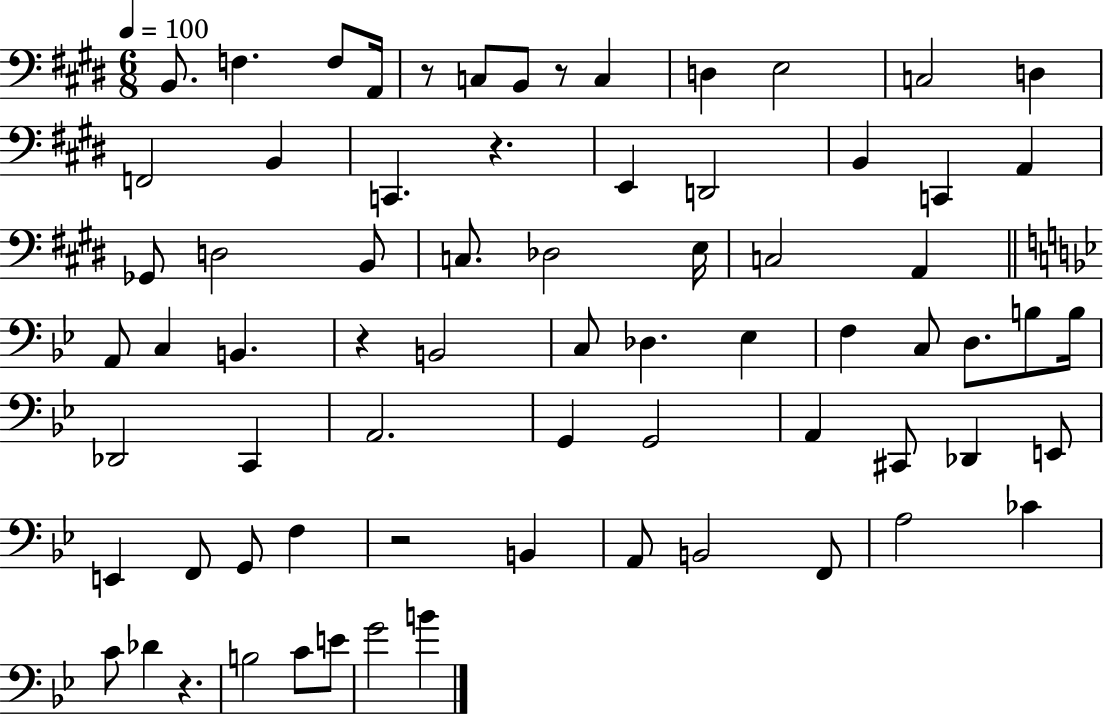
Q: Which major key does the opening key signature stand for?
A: E major